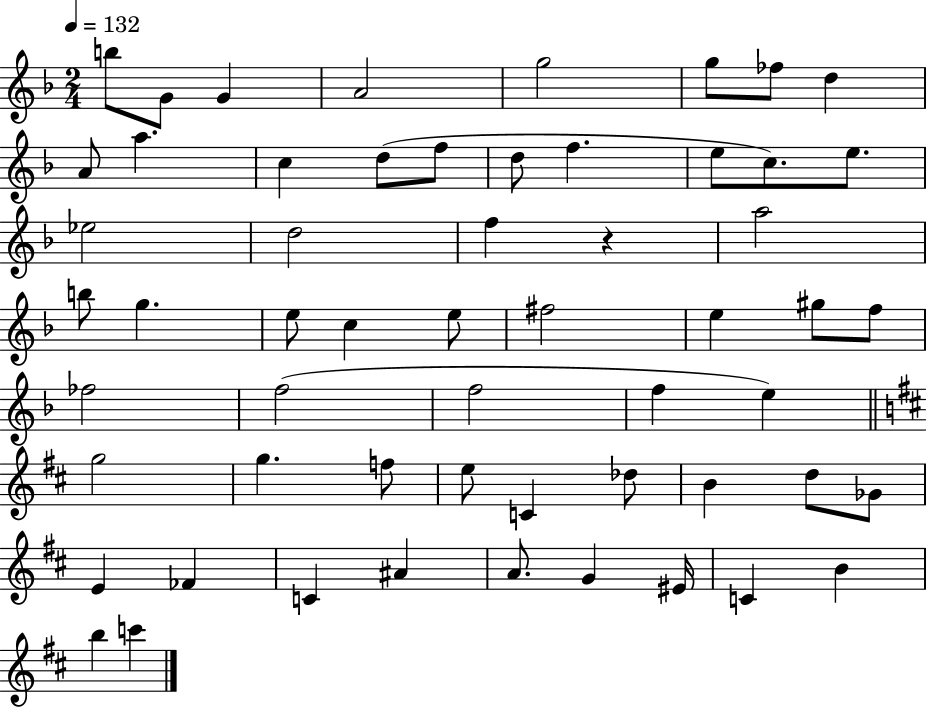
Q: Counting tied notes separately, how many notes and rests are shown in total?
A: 57